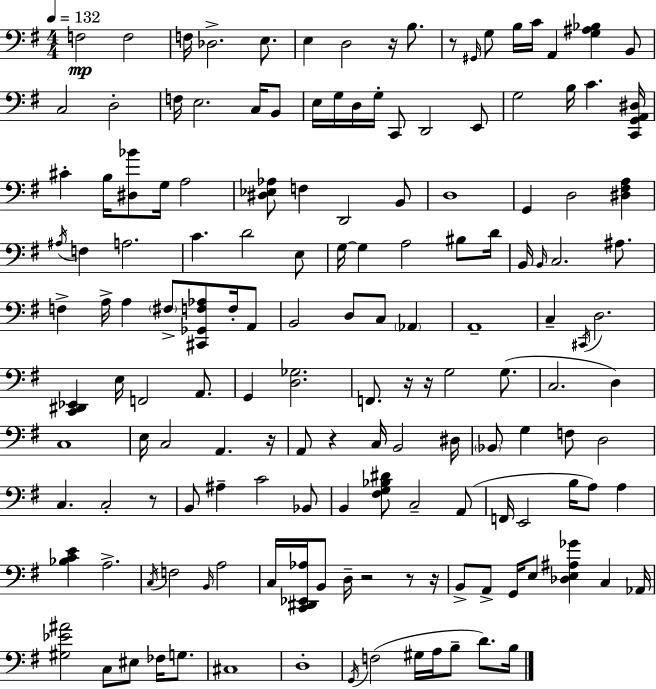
X:1
T:
M:4/4
L:1/8
Q:1/4=132
K:Em clef=bass
!mp!=F,4 =F,4 | =F,/2 !accent!_D,6 E,3/2 | E,2 D,4 z/2 B,3/2 | z {^G,,/2} =G, B,/2 C/2 A,,2 [=G,^A,_B,]2 =B,, |
C,4 .D,4 | =F,/2 E,6 C,/2 B,, | E,/2 G,/2 D,/2 .G,/2 C,, D,,4 E,, | G,4 B,/2 C3 [C,,G,,A,,^D,]/2 |
.^C2 B,/2 [^D,_B] G,/2 A,4 | [^D,_E,_A,] =F,2 =D,,4 B,, | D,8 | G,,2 D,4 [^D,F,A,]2 |
{/^A,/2} =F,2 =A,6 | C3 D4 E, | G,/2- G,2 A,4 ^B, D/2 | B,,/2 {B,,/2} C,6 ^A,3/2 |
!accent!=F,2 !accent!A,/2 A,2 !accent!^F, [^C,,_G,,=F,_A,] .=F,/2 =A,, | B,,4 D, C, _A,,2 | !tenuto!A,,8 | !tenuto!C,2 {/^C,,/2} D,6 |
[C,,^D,,_E,,]2 =E,/2 =F,,4 A,,3/2 | G,,2 [D,_G,]6 | =F,,3/2 z/2 z/2 G,4 (G,3/2 | C,6 D,2) |
C,8 | E,/2 C,4 A,,3 z/2 | A,, z2 C,/2 B,,4 ^D,/2 | _B,, G,2 =F, D,4 |
C,3 .C,4 z | B,, !tenuto!^A,2 C4 _B,, | B,,2 [F,G,_B,^D] !tenuto!C,4 (A,, | =F,,/2 E,,4 B,/2 A,) A,2 |
[_B,CE]2 !accent!A,6 | {/C,/2} =F,4 {B,,/2} A,4 | C,/2 [C,,^D,,_E,,_A,]/2 B,, !tenuto!=D,/2 z4 z z/2 | !accent!B,, !accent!A,, G,,/2 E, [_D,E,^A,_G]2 C,2 _A,,/2 |
[^G,_E^A]4 C, ^E, _F,/2 =G,3/2 | ^C,8 | .D,8 | {/G,,/2} (=F,4 ^G,/2 A,/2 !tenuto!B, D3/2) B,/2 |]